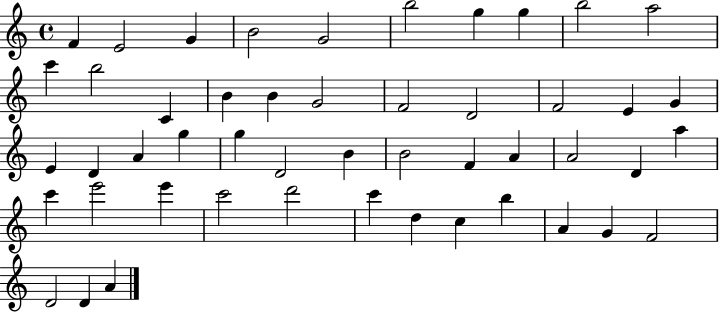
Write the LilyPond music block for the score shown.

{
  \clef treble
  \time 4/4
  \defaultTimeSignature
  \key c \major
  f'4 e'2 g'4 | b'2 g'2 | b''2 g''4 g''4 | b''2 a''2 | \break c'''4 b''2 c'4 | b'4 b'4 g'2 | f'2 d'2 | f'2 e'4 g'4 | \break e'4 d'4 a'4 g''4 | g''4 d'2 b'4 | b'2 f'4 a'4 | a'2 d'4 a''4 | \break c'''4 e'''2 e'''4 | c'''2 d'''2 | c'''4 d''4 c''4 b''4 | a'4 g'4 f'2 | \break d'2 d'4 a'4 | \bar "|."
}